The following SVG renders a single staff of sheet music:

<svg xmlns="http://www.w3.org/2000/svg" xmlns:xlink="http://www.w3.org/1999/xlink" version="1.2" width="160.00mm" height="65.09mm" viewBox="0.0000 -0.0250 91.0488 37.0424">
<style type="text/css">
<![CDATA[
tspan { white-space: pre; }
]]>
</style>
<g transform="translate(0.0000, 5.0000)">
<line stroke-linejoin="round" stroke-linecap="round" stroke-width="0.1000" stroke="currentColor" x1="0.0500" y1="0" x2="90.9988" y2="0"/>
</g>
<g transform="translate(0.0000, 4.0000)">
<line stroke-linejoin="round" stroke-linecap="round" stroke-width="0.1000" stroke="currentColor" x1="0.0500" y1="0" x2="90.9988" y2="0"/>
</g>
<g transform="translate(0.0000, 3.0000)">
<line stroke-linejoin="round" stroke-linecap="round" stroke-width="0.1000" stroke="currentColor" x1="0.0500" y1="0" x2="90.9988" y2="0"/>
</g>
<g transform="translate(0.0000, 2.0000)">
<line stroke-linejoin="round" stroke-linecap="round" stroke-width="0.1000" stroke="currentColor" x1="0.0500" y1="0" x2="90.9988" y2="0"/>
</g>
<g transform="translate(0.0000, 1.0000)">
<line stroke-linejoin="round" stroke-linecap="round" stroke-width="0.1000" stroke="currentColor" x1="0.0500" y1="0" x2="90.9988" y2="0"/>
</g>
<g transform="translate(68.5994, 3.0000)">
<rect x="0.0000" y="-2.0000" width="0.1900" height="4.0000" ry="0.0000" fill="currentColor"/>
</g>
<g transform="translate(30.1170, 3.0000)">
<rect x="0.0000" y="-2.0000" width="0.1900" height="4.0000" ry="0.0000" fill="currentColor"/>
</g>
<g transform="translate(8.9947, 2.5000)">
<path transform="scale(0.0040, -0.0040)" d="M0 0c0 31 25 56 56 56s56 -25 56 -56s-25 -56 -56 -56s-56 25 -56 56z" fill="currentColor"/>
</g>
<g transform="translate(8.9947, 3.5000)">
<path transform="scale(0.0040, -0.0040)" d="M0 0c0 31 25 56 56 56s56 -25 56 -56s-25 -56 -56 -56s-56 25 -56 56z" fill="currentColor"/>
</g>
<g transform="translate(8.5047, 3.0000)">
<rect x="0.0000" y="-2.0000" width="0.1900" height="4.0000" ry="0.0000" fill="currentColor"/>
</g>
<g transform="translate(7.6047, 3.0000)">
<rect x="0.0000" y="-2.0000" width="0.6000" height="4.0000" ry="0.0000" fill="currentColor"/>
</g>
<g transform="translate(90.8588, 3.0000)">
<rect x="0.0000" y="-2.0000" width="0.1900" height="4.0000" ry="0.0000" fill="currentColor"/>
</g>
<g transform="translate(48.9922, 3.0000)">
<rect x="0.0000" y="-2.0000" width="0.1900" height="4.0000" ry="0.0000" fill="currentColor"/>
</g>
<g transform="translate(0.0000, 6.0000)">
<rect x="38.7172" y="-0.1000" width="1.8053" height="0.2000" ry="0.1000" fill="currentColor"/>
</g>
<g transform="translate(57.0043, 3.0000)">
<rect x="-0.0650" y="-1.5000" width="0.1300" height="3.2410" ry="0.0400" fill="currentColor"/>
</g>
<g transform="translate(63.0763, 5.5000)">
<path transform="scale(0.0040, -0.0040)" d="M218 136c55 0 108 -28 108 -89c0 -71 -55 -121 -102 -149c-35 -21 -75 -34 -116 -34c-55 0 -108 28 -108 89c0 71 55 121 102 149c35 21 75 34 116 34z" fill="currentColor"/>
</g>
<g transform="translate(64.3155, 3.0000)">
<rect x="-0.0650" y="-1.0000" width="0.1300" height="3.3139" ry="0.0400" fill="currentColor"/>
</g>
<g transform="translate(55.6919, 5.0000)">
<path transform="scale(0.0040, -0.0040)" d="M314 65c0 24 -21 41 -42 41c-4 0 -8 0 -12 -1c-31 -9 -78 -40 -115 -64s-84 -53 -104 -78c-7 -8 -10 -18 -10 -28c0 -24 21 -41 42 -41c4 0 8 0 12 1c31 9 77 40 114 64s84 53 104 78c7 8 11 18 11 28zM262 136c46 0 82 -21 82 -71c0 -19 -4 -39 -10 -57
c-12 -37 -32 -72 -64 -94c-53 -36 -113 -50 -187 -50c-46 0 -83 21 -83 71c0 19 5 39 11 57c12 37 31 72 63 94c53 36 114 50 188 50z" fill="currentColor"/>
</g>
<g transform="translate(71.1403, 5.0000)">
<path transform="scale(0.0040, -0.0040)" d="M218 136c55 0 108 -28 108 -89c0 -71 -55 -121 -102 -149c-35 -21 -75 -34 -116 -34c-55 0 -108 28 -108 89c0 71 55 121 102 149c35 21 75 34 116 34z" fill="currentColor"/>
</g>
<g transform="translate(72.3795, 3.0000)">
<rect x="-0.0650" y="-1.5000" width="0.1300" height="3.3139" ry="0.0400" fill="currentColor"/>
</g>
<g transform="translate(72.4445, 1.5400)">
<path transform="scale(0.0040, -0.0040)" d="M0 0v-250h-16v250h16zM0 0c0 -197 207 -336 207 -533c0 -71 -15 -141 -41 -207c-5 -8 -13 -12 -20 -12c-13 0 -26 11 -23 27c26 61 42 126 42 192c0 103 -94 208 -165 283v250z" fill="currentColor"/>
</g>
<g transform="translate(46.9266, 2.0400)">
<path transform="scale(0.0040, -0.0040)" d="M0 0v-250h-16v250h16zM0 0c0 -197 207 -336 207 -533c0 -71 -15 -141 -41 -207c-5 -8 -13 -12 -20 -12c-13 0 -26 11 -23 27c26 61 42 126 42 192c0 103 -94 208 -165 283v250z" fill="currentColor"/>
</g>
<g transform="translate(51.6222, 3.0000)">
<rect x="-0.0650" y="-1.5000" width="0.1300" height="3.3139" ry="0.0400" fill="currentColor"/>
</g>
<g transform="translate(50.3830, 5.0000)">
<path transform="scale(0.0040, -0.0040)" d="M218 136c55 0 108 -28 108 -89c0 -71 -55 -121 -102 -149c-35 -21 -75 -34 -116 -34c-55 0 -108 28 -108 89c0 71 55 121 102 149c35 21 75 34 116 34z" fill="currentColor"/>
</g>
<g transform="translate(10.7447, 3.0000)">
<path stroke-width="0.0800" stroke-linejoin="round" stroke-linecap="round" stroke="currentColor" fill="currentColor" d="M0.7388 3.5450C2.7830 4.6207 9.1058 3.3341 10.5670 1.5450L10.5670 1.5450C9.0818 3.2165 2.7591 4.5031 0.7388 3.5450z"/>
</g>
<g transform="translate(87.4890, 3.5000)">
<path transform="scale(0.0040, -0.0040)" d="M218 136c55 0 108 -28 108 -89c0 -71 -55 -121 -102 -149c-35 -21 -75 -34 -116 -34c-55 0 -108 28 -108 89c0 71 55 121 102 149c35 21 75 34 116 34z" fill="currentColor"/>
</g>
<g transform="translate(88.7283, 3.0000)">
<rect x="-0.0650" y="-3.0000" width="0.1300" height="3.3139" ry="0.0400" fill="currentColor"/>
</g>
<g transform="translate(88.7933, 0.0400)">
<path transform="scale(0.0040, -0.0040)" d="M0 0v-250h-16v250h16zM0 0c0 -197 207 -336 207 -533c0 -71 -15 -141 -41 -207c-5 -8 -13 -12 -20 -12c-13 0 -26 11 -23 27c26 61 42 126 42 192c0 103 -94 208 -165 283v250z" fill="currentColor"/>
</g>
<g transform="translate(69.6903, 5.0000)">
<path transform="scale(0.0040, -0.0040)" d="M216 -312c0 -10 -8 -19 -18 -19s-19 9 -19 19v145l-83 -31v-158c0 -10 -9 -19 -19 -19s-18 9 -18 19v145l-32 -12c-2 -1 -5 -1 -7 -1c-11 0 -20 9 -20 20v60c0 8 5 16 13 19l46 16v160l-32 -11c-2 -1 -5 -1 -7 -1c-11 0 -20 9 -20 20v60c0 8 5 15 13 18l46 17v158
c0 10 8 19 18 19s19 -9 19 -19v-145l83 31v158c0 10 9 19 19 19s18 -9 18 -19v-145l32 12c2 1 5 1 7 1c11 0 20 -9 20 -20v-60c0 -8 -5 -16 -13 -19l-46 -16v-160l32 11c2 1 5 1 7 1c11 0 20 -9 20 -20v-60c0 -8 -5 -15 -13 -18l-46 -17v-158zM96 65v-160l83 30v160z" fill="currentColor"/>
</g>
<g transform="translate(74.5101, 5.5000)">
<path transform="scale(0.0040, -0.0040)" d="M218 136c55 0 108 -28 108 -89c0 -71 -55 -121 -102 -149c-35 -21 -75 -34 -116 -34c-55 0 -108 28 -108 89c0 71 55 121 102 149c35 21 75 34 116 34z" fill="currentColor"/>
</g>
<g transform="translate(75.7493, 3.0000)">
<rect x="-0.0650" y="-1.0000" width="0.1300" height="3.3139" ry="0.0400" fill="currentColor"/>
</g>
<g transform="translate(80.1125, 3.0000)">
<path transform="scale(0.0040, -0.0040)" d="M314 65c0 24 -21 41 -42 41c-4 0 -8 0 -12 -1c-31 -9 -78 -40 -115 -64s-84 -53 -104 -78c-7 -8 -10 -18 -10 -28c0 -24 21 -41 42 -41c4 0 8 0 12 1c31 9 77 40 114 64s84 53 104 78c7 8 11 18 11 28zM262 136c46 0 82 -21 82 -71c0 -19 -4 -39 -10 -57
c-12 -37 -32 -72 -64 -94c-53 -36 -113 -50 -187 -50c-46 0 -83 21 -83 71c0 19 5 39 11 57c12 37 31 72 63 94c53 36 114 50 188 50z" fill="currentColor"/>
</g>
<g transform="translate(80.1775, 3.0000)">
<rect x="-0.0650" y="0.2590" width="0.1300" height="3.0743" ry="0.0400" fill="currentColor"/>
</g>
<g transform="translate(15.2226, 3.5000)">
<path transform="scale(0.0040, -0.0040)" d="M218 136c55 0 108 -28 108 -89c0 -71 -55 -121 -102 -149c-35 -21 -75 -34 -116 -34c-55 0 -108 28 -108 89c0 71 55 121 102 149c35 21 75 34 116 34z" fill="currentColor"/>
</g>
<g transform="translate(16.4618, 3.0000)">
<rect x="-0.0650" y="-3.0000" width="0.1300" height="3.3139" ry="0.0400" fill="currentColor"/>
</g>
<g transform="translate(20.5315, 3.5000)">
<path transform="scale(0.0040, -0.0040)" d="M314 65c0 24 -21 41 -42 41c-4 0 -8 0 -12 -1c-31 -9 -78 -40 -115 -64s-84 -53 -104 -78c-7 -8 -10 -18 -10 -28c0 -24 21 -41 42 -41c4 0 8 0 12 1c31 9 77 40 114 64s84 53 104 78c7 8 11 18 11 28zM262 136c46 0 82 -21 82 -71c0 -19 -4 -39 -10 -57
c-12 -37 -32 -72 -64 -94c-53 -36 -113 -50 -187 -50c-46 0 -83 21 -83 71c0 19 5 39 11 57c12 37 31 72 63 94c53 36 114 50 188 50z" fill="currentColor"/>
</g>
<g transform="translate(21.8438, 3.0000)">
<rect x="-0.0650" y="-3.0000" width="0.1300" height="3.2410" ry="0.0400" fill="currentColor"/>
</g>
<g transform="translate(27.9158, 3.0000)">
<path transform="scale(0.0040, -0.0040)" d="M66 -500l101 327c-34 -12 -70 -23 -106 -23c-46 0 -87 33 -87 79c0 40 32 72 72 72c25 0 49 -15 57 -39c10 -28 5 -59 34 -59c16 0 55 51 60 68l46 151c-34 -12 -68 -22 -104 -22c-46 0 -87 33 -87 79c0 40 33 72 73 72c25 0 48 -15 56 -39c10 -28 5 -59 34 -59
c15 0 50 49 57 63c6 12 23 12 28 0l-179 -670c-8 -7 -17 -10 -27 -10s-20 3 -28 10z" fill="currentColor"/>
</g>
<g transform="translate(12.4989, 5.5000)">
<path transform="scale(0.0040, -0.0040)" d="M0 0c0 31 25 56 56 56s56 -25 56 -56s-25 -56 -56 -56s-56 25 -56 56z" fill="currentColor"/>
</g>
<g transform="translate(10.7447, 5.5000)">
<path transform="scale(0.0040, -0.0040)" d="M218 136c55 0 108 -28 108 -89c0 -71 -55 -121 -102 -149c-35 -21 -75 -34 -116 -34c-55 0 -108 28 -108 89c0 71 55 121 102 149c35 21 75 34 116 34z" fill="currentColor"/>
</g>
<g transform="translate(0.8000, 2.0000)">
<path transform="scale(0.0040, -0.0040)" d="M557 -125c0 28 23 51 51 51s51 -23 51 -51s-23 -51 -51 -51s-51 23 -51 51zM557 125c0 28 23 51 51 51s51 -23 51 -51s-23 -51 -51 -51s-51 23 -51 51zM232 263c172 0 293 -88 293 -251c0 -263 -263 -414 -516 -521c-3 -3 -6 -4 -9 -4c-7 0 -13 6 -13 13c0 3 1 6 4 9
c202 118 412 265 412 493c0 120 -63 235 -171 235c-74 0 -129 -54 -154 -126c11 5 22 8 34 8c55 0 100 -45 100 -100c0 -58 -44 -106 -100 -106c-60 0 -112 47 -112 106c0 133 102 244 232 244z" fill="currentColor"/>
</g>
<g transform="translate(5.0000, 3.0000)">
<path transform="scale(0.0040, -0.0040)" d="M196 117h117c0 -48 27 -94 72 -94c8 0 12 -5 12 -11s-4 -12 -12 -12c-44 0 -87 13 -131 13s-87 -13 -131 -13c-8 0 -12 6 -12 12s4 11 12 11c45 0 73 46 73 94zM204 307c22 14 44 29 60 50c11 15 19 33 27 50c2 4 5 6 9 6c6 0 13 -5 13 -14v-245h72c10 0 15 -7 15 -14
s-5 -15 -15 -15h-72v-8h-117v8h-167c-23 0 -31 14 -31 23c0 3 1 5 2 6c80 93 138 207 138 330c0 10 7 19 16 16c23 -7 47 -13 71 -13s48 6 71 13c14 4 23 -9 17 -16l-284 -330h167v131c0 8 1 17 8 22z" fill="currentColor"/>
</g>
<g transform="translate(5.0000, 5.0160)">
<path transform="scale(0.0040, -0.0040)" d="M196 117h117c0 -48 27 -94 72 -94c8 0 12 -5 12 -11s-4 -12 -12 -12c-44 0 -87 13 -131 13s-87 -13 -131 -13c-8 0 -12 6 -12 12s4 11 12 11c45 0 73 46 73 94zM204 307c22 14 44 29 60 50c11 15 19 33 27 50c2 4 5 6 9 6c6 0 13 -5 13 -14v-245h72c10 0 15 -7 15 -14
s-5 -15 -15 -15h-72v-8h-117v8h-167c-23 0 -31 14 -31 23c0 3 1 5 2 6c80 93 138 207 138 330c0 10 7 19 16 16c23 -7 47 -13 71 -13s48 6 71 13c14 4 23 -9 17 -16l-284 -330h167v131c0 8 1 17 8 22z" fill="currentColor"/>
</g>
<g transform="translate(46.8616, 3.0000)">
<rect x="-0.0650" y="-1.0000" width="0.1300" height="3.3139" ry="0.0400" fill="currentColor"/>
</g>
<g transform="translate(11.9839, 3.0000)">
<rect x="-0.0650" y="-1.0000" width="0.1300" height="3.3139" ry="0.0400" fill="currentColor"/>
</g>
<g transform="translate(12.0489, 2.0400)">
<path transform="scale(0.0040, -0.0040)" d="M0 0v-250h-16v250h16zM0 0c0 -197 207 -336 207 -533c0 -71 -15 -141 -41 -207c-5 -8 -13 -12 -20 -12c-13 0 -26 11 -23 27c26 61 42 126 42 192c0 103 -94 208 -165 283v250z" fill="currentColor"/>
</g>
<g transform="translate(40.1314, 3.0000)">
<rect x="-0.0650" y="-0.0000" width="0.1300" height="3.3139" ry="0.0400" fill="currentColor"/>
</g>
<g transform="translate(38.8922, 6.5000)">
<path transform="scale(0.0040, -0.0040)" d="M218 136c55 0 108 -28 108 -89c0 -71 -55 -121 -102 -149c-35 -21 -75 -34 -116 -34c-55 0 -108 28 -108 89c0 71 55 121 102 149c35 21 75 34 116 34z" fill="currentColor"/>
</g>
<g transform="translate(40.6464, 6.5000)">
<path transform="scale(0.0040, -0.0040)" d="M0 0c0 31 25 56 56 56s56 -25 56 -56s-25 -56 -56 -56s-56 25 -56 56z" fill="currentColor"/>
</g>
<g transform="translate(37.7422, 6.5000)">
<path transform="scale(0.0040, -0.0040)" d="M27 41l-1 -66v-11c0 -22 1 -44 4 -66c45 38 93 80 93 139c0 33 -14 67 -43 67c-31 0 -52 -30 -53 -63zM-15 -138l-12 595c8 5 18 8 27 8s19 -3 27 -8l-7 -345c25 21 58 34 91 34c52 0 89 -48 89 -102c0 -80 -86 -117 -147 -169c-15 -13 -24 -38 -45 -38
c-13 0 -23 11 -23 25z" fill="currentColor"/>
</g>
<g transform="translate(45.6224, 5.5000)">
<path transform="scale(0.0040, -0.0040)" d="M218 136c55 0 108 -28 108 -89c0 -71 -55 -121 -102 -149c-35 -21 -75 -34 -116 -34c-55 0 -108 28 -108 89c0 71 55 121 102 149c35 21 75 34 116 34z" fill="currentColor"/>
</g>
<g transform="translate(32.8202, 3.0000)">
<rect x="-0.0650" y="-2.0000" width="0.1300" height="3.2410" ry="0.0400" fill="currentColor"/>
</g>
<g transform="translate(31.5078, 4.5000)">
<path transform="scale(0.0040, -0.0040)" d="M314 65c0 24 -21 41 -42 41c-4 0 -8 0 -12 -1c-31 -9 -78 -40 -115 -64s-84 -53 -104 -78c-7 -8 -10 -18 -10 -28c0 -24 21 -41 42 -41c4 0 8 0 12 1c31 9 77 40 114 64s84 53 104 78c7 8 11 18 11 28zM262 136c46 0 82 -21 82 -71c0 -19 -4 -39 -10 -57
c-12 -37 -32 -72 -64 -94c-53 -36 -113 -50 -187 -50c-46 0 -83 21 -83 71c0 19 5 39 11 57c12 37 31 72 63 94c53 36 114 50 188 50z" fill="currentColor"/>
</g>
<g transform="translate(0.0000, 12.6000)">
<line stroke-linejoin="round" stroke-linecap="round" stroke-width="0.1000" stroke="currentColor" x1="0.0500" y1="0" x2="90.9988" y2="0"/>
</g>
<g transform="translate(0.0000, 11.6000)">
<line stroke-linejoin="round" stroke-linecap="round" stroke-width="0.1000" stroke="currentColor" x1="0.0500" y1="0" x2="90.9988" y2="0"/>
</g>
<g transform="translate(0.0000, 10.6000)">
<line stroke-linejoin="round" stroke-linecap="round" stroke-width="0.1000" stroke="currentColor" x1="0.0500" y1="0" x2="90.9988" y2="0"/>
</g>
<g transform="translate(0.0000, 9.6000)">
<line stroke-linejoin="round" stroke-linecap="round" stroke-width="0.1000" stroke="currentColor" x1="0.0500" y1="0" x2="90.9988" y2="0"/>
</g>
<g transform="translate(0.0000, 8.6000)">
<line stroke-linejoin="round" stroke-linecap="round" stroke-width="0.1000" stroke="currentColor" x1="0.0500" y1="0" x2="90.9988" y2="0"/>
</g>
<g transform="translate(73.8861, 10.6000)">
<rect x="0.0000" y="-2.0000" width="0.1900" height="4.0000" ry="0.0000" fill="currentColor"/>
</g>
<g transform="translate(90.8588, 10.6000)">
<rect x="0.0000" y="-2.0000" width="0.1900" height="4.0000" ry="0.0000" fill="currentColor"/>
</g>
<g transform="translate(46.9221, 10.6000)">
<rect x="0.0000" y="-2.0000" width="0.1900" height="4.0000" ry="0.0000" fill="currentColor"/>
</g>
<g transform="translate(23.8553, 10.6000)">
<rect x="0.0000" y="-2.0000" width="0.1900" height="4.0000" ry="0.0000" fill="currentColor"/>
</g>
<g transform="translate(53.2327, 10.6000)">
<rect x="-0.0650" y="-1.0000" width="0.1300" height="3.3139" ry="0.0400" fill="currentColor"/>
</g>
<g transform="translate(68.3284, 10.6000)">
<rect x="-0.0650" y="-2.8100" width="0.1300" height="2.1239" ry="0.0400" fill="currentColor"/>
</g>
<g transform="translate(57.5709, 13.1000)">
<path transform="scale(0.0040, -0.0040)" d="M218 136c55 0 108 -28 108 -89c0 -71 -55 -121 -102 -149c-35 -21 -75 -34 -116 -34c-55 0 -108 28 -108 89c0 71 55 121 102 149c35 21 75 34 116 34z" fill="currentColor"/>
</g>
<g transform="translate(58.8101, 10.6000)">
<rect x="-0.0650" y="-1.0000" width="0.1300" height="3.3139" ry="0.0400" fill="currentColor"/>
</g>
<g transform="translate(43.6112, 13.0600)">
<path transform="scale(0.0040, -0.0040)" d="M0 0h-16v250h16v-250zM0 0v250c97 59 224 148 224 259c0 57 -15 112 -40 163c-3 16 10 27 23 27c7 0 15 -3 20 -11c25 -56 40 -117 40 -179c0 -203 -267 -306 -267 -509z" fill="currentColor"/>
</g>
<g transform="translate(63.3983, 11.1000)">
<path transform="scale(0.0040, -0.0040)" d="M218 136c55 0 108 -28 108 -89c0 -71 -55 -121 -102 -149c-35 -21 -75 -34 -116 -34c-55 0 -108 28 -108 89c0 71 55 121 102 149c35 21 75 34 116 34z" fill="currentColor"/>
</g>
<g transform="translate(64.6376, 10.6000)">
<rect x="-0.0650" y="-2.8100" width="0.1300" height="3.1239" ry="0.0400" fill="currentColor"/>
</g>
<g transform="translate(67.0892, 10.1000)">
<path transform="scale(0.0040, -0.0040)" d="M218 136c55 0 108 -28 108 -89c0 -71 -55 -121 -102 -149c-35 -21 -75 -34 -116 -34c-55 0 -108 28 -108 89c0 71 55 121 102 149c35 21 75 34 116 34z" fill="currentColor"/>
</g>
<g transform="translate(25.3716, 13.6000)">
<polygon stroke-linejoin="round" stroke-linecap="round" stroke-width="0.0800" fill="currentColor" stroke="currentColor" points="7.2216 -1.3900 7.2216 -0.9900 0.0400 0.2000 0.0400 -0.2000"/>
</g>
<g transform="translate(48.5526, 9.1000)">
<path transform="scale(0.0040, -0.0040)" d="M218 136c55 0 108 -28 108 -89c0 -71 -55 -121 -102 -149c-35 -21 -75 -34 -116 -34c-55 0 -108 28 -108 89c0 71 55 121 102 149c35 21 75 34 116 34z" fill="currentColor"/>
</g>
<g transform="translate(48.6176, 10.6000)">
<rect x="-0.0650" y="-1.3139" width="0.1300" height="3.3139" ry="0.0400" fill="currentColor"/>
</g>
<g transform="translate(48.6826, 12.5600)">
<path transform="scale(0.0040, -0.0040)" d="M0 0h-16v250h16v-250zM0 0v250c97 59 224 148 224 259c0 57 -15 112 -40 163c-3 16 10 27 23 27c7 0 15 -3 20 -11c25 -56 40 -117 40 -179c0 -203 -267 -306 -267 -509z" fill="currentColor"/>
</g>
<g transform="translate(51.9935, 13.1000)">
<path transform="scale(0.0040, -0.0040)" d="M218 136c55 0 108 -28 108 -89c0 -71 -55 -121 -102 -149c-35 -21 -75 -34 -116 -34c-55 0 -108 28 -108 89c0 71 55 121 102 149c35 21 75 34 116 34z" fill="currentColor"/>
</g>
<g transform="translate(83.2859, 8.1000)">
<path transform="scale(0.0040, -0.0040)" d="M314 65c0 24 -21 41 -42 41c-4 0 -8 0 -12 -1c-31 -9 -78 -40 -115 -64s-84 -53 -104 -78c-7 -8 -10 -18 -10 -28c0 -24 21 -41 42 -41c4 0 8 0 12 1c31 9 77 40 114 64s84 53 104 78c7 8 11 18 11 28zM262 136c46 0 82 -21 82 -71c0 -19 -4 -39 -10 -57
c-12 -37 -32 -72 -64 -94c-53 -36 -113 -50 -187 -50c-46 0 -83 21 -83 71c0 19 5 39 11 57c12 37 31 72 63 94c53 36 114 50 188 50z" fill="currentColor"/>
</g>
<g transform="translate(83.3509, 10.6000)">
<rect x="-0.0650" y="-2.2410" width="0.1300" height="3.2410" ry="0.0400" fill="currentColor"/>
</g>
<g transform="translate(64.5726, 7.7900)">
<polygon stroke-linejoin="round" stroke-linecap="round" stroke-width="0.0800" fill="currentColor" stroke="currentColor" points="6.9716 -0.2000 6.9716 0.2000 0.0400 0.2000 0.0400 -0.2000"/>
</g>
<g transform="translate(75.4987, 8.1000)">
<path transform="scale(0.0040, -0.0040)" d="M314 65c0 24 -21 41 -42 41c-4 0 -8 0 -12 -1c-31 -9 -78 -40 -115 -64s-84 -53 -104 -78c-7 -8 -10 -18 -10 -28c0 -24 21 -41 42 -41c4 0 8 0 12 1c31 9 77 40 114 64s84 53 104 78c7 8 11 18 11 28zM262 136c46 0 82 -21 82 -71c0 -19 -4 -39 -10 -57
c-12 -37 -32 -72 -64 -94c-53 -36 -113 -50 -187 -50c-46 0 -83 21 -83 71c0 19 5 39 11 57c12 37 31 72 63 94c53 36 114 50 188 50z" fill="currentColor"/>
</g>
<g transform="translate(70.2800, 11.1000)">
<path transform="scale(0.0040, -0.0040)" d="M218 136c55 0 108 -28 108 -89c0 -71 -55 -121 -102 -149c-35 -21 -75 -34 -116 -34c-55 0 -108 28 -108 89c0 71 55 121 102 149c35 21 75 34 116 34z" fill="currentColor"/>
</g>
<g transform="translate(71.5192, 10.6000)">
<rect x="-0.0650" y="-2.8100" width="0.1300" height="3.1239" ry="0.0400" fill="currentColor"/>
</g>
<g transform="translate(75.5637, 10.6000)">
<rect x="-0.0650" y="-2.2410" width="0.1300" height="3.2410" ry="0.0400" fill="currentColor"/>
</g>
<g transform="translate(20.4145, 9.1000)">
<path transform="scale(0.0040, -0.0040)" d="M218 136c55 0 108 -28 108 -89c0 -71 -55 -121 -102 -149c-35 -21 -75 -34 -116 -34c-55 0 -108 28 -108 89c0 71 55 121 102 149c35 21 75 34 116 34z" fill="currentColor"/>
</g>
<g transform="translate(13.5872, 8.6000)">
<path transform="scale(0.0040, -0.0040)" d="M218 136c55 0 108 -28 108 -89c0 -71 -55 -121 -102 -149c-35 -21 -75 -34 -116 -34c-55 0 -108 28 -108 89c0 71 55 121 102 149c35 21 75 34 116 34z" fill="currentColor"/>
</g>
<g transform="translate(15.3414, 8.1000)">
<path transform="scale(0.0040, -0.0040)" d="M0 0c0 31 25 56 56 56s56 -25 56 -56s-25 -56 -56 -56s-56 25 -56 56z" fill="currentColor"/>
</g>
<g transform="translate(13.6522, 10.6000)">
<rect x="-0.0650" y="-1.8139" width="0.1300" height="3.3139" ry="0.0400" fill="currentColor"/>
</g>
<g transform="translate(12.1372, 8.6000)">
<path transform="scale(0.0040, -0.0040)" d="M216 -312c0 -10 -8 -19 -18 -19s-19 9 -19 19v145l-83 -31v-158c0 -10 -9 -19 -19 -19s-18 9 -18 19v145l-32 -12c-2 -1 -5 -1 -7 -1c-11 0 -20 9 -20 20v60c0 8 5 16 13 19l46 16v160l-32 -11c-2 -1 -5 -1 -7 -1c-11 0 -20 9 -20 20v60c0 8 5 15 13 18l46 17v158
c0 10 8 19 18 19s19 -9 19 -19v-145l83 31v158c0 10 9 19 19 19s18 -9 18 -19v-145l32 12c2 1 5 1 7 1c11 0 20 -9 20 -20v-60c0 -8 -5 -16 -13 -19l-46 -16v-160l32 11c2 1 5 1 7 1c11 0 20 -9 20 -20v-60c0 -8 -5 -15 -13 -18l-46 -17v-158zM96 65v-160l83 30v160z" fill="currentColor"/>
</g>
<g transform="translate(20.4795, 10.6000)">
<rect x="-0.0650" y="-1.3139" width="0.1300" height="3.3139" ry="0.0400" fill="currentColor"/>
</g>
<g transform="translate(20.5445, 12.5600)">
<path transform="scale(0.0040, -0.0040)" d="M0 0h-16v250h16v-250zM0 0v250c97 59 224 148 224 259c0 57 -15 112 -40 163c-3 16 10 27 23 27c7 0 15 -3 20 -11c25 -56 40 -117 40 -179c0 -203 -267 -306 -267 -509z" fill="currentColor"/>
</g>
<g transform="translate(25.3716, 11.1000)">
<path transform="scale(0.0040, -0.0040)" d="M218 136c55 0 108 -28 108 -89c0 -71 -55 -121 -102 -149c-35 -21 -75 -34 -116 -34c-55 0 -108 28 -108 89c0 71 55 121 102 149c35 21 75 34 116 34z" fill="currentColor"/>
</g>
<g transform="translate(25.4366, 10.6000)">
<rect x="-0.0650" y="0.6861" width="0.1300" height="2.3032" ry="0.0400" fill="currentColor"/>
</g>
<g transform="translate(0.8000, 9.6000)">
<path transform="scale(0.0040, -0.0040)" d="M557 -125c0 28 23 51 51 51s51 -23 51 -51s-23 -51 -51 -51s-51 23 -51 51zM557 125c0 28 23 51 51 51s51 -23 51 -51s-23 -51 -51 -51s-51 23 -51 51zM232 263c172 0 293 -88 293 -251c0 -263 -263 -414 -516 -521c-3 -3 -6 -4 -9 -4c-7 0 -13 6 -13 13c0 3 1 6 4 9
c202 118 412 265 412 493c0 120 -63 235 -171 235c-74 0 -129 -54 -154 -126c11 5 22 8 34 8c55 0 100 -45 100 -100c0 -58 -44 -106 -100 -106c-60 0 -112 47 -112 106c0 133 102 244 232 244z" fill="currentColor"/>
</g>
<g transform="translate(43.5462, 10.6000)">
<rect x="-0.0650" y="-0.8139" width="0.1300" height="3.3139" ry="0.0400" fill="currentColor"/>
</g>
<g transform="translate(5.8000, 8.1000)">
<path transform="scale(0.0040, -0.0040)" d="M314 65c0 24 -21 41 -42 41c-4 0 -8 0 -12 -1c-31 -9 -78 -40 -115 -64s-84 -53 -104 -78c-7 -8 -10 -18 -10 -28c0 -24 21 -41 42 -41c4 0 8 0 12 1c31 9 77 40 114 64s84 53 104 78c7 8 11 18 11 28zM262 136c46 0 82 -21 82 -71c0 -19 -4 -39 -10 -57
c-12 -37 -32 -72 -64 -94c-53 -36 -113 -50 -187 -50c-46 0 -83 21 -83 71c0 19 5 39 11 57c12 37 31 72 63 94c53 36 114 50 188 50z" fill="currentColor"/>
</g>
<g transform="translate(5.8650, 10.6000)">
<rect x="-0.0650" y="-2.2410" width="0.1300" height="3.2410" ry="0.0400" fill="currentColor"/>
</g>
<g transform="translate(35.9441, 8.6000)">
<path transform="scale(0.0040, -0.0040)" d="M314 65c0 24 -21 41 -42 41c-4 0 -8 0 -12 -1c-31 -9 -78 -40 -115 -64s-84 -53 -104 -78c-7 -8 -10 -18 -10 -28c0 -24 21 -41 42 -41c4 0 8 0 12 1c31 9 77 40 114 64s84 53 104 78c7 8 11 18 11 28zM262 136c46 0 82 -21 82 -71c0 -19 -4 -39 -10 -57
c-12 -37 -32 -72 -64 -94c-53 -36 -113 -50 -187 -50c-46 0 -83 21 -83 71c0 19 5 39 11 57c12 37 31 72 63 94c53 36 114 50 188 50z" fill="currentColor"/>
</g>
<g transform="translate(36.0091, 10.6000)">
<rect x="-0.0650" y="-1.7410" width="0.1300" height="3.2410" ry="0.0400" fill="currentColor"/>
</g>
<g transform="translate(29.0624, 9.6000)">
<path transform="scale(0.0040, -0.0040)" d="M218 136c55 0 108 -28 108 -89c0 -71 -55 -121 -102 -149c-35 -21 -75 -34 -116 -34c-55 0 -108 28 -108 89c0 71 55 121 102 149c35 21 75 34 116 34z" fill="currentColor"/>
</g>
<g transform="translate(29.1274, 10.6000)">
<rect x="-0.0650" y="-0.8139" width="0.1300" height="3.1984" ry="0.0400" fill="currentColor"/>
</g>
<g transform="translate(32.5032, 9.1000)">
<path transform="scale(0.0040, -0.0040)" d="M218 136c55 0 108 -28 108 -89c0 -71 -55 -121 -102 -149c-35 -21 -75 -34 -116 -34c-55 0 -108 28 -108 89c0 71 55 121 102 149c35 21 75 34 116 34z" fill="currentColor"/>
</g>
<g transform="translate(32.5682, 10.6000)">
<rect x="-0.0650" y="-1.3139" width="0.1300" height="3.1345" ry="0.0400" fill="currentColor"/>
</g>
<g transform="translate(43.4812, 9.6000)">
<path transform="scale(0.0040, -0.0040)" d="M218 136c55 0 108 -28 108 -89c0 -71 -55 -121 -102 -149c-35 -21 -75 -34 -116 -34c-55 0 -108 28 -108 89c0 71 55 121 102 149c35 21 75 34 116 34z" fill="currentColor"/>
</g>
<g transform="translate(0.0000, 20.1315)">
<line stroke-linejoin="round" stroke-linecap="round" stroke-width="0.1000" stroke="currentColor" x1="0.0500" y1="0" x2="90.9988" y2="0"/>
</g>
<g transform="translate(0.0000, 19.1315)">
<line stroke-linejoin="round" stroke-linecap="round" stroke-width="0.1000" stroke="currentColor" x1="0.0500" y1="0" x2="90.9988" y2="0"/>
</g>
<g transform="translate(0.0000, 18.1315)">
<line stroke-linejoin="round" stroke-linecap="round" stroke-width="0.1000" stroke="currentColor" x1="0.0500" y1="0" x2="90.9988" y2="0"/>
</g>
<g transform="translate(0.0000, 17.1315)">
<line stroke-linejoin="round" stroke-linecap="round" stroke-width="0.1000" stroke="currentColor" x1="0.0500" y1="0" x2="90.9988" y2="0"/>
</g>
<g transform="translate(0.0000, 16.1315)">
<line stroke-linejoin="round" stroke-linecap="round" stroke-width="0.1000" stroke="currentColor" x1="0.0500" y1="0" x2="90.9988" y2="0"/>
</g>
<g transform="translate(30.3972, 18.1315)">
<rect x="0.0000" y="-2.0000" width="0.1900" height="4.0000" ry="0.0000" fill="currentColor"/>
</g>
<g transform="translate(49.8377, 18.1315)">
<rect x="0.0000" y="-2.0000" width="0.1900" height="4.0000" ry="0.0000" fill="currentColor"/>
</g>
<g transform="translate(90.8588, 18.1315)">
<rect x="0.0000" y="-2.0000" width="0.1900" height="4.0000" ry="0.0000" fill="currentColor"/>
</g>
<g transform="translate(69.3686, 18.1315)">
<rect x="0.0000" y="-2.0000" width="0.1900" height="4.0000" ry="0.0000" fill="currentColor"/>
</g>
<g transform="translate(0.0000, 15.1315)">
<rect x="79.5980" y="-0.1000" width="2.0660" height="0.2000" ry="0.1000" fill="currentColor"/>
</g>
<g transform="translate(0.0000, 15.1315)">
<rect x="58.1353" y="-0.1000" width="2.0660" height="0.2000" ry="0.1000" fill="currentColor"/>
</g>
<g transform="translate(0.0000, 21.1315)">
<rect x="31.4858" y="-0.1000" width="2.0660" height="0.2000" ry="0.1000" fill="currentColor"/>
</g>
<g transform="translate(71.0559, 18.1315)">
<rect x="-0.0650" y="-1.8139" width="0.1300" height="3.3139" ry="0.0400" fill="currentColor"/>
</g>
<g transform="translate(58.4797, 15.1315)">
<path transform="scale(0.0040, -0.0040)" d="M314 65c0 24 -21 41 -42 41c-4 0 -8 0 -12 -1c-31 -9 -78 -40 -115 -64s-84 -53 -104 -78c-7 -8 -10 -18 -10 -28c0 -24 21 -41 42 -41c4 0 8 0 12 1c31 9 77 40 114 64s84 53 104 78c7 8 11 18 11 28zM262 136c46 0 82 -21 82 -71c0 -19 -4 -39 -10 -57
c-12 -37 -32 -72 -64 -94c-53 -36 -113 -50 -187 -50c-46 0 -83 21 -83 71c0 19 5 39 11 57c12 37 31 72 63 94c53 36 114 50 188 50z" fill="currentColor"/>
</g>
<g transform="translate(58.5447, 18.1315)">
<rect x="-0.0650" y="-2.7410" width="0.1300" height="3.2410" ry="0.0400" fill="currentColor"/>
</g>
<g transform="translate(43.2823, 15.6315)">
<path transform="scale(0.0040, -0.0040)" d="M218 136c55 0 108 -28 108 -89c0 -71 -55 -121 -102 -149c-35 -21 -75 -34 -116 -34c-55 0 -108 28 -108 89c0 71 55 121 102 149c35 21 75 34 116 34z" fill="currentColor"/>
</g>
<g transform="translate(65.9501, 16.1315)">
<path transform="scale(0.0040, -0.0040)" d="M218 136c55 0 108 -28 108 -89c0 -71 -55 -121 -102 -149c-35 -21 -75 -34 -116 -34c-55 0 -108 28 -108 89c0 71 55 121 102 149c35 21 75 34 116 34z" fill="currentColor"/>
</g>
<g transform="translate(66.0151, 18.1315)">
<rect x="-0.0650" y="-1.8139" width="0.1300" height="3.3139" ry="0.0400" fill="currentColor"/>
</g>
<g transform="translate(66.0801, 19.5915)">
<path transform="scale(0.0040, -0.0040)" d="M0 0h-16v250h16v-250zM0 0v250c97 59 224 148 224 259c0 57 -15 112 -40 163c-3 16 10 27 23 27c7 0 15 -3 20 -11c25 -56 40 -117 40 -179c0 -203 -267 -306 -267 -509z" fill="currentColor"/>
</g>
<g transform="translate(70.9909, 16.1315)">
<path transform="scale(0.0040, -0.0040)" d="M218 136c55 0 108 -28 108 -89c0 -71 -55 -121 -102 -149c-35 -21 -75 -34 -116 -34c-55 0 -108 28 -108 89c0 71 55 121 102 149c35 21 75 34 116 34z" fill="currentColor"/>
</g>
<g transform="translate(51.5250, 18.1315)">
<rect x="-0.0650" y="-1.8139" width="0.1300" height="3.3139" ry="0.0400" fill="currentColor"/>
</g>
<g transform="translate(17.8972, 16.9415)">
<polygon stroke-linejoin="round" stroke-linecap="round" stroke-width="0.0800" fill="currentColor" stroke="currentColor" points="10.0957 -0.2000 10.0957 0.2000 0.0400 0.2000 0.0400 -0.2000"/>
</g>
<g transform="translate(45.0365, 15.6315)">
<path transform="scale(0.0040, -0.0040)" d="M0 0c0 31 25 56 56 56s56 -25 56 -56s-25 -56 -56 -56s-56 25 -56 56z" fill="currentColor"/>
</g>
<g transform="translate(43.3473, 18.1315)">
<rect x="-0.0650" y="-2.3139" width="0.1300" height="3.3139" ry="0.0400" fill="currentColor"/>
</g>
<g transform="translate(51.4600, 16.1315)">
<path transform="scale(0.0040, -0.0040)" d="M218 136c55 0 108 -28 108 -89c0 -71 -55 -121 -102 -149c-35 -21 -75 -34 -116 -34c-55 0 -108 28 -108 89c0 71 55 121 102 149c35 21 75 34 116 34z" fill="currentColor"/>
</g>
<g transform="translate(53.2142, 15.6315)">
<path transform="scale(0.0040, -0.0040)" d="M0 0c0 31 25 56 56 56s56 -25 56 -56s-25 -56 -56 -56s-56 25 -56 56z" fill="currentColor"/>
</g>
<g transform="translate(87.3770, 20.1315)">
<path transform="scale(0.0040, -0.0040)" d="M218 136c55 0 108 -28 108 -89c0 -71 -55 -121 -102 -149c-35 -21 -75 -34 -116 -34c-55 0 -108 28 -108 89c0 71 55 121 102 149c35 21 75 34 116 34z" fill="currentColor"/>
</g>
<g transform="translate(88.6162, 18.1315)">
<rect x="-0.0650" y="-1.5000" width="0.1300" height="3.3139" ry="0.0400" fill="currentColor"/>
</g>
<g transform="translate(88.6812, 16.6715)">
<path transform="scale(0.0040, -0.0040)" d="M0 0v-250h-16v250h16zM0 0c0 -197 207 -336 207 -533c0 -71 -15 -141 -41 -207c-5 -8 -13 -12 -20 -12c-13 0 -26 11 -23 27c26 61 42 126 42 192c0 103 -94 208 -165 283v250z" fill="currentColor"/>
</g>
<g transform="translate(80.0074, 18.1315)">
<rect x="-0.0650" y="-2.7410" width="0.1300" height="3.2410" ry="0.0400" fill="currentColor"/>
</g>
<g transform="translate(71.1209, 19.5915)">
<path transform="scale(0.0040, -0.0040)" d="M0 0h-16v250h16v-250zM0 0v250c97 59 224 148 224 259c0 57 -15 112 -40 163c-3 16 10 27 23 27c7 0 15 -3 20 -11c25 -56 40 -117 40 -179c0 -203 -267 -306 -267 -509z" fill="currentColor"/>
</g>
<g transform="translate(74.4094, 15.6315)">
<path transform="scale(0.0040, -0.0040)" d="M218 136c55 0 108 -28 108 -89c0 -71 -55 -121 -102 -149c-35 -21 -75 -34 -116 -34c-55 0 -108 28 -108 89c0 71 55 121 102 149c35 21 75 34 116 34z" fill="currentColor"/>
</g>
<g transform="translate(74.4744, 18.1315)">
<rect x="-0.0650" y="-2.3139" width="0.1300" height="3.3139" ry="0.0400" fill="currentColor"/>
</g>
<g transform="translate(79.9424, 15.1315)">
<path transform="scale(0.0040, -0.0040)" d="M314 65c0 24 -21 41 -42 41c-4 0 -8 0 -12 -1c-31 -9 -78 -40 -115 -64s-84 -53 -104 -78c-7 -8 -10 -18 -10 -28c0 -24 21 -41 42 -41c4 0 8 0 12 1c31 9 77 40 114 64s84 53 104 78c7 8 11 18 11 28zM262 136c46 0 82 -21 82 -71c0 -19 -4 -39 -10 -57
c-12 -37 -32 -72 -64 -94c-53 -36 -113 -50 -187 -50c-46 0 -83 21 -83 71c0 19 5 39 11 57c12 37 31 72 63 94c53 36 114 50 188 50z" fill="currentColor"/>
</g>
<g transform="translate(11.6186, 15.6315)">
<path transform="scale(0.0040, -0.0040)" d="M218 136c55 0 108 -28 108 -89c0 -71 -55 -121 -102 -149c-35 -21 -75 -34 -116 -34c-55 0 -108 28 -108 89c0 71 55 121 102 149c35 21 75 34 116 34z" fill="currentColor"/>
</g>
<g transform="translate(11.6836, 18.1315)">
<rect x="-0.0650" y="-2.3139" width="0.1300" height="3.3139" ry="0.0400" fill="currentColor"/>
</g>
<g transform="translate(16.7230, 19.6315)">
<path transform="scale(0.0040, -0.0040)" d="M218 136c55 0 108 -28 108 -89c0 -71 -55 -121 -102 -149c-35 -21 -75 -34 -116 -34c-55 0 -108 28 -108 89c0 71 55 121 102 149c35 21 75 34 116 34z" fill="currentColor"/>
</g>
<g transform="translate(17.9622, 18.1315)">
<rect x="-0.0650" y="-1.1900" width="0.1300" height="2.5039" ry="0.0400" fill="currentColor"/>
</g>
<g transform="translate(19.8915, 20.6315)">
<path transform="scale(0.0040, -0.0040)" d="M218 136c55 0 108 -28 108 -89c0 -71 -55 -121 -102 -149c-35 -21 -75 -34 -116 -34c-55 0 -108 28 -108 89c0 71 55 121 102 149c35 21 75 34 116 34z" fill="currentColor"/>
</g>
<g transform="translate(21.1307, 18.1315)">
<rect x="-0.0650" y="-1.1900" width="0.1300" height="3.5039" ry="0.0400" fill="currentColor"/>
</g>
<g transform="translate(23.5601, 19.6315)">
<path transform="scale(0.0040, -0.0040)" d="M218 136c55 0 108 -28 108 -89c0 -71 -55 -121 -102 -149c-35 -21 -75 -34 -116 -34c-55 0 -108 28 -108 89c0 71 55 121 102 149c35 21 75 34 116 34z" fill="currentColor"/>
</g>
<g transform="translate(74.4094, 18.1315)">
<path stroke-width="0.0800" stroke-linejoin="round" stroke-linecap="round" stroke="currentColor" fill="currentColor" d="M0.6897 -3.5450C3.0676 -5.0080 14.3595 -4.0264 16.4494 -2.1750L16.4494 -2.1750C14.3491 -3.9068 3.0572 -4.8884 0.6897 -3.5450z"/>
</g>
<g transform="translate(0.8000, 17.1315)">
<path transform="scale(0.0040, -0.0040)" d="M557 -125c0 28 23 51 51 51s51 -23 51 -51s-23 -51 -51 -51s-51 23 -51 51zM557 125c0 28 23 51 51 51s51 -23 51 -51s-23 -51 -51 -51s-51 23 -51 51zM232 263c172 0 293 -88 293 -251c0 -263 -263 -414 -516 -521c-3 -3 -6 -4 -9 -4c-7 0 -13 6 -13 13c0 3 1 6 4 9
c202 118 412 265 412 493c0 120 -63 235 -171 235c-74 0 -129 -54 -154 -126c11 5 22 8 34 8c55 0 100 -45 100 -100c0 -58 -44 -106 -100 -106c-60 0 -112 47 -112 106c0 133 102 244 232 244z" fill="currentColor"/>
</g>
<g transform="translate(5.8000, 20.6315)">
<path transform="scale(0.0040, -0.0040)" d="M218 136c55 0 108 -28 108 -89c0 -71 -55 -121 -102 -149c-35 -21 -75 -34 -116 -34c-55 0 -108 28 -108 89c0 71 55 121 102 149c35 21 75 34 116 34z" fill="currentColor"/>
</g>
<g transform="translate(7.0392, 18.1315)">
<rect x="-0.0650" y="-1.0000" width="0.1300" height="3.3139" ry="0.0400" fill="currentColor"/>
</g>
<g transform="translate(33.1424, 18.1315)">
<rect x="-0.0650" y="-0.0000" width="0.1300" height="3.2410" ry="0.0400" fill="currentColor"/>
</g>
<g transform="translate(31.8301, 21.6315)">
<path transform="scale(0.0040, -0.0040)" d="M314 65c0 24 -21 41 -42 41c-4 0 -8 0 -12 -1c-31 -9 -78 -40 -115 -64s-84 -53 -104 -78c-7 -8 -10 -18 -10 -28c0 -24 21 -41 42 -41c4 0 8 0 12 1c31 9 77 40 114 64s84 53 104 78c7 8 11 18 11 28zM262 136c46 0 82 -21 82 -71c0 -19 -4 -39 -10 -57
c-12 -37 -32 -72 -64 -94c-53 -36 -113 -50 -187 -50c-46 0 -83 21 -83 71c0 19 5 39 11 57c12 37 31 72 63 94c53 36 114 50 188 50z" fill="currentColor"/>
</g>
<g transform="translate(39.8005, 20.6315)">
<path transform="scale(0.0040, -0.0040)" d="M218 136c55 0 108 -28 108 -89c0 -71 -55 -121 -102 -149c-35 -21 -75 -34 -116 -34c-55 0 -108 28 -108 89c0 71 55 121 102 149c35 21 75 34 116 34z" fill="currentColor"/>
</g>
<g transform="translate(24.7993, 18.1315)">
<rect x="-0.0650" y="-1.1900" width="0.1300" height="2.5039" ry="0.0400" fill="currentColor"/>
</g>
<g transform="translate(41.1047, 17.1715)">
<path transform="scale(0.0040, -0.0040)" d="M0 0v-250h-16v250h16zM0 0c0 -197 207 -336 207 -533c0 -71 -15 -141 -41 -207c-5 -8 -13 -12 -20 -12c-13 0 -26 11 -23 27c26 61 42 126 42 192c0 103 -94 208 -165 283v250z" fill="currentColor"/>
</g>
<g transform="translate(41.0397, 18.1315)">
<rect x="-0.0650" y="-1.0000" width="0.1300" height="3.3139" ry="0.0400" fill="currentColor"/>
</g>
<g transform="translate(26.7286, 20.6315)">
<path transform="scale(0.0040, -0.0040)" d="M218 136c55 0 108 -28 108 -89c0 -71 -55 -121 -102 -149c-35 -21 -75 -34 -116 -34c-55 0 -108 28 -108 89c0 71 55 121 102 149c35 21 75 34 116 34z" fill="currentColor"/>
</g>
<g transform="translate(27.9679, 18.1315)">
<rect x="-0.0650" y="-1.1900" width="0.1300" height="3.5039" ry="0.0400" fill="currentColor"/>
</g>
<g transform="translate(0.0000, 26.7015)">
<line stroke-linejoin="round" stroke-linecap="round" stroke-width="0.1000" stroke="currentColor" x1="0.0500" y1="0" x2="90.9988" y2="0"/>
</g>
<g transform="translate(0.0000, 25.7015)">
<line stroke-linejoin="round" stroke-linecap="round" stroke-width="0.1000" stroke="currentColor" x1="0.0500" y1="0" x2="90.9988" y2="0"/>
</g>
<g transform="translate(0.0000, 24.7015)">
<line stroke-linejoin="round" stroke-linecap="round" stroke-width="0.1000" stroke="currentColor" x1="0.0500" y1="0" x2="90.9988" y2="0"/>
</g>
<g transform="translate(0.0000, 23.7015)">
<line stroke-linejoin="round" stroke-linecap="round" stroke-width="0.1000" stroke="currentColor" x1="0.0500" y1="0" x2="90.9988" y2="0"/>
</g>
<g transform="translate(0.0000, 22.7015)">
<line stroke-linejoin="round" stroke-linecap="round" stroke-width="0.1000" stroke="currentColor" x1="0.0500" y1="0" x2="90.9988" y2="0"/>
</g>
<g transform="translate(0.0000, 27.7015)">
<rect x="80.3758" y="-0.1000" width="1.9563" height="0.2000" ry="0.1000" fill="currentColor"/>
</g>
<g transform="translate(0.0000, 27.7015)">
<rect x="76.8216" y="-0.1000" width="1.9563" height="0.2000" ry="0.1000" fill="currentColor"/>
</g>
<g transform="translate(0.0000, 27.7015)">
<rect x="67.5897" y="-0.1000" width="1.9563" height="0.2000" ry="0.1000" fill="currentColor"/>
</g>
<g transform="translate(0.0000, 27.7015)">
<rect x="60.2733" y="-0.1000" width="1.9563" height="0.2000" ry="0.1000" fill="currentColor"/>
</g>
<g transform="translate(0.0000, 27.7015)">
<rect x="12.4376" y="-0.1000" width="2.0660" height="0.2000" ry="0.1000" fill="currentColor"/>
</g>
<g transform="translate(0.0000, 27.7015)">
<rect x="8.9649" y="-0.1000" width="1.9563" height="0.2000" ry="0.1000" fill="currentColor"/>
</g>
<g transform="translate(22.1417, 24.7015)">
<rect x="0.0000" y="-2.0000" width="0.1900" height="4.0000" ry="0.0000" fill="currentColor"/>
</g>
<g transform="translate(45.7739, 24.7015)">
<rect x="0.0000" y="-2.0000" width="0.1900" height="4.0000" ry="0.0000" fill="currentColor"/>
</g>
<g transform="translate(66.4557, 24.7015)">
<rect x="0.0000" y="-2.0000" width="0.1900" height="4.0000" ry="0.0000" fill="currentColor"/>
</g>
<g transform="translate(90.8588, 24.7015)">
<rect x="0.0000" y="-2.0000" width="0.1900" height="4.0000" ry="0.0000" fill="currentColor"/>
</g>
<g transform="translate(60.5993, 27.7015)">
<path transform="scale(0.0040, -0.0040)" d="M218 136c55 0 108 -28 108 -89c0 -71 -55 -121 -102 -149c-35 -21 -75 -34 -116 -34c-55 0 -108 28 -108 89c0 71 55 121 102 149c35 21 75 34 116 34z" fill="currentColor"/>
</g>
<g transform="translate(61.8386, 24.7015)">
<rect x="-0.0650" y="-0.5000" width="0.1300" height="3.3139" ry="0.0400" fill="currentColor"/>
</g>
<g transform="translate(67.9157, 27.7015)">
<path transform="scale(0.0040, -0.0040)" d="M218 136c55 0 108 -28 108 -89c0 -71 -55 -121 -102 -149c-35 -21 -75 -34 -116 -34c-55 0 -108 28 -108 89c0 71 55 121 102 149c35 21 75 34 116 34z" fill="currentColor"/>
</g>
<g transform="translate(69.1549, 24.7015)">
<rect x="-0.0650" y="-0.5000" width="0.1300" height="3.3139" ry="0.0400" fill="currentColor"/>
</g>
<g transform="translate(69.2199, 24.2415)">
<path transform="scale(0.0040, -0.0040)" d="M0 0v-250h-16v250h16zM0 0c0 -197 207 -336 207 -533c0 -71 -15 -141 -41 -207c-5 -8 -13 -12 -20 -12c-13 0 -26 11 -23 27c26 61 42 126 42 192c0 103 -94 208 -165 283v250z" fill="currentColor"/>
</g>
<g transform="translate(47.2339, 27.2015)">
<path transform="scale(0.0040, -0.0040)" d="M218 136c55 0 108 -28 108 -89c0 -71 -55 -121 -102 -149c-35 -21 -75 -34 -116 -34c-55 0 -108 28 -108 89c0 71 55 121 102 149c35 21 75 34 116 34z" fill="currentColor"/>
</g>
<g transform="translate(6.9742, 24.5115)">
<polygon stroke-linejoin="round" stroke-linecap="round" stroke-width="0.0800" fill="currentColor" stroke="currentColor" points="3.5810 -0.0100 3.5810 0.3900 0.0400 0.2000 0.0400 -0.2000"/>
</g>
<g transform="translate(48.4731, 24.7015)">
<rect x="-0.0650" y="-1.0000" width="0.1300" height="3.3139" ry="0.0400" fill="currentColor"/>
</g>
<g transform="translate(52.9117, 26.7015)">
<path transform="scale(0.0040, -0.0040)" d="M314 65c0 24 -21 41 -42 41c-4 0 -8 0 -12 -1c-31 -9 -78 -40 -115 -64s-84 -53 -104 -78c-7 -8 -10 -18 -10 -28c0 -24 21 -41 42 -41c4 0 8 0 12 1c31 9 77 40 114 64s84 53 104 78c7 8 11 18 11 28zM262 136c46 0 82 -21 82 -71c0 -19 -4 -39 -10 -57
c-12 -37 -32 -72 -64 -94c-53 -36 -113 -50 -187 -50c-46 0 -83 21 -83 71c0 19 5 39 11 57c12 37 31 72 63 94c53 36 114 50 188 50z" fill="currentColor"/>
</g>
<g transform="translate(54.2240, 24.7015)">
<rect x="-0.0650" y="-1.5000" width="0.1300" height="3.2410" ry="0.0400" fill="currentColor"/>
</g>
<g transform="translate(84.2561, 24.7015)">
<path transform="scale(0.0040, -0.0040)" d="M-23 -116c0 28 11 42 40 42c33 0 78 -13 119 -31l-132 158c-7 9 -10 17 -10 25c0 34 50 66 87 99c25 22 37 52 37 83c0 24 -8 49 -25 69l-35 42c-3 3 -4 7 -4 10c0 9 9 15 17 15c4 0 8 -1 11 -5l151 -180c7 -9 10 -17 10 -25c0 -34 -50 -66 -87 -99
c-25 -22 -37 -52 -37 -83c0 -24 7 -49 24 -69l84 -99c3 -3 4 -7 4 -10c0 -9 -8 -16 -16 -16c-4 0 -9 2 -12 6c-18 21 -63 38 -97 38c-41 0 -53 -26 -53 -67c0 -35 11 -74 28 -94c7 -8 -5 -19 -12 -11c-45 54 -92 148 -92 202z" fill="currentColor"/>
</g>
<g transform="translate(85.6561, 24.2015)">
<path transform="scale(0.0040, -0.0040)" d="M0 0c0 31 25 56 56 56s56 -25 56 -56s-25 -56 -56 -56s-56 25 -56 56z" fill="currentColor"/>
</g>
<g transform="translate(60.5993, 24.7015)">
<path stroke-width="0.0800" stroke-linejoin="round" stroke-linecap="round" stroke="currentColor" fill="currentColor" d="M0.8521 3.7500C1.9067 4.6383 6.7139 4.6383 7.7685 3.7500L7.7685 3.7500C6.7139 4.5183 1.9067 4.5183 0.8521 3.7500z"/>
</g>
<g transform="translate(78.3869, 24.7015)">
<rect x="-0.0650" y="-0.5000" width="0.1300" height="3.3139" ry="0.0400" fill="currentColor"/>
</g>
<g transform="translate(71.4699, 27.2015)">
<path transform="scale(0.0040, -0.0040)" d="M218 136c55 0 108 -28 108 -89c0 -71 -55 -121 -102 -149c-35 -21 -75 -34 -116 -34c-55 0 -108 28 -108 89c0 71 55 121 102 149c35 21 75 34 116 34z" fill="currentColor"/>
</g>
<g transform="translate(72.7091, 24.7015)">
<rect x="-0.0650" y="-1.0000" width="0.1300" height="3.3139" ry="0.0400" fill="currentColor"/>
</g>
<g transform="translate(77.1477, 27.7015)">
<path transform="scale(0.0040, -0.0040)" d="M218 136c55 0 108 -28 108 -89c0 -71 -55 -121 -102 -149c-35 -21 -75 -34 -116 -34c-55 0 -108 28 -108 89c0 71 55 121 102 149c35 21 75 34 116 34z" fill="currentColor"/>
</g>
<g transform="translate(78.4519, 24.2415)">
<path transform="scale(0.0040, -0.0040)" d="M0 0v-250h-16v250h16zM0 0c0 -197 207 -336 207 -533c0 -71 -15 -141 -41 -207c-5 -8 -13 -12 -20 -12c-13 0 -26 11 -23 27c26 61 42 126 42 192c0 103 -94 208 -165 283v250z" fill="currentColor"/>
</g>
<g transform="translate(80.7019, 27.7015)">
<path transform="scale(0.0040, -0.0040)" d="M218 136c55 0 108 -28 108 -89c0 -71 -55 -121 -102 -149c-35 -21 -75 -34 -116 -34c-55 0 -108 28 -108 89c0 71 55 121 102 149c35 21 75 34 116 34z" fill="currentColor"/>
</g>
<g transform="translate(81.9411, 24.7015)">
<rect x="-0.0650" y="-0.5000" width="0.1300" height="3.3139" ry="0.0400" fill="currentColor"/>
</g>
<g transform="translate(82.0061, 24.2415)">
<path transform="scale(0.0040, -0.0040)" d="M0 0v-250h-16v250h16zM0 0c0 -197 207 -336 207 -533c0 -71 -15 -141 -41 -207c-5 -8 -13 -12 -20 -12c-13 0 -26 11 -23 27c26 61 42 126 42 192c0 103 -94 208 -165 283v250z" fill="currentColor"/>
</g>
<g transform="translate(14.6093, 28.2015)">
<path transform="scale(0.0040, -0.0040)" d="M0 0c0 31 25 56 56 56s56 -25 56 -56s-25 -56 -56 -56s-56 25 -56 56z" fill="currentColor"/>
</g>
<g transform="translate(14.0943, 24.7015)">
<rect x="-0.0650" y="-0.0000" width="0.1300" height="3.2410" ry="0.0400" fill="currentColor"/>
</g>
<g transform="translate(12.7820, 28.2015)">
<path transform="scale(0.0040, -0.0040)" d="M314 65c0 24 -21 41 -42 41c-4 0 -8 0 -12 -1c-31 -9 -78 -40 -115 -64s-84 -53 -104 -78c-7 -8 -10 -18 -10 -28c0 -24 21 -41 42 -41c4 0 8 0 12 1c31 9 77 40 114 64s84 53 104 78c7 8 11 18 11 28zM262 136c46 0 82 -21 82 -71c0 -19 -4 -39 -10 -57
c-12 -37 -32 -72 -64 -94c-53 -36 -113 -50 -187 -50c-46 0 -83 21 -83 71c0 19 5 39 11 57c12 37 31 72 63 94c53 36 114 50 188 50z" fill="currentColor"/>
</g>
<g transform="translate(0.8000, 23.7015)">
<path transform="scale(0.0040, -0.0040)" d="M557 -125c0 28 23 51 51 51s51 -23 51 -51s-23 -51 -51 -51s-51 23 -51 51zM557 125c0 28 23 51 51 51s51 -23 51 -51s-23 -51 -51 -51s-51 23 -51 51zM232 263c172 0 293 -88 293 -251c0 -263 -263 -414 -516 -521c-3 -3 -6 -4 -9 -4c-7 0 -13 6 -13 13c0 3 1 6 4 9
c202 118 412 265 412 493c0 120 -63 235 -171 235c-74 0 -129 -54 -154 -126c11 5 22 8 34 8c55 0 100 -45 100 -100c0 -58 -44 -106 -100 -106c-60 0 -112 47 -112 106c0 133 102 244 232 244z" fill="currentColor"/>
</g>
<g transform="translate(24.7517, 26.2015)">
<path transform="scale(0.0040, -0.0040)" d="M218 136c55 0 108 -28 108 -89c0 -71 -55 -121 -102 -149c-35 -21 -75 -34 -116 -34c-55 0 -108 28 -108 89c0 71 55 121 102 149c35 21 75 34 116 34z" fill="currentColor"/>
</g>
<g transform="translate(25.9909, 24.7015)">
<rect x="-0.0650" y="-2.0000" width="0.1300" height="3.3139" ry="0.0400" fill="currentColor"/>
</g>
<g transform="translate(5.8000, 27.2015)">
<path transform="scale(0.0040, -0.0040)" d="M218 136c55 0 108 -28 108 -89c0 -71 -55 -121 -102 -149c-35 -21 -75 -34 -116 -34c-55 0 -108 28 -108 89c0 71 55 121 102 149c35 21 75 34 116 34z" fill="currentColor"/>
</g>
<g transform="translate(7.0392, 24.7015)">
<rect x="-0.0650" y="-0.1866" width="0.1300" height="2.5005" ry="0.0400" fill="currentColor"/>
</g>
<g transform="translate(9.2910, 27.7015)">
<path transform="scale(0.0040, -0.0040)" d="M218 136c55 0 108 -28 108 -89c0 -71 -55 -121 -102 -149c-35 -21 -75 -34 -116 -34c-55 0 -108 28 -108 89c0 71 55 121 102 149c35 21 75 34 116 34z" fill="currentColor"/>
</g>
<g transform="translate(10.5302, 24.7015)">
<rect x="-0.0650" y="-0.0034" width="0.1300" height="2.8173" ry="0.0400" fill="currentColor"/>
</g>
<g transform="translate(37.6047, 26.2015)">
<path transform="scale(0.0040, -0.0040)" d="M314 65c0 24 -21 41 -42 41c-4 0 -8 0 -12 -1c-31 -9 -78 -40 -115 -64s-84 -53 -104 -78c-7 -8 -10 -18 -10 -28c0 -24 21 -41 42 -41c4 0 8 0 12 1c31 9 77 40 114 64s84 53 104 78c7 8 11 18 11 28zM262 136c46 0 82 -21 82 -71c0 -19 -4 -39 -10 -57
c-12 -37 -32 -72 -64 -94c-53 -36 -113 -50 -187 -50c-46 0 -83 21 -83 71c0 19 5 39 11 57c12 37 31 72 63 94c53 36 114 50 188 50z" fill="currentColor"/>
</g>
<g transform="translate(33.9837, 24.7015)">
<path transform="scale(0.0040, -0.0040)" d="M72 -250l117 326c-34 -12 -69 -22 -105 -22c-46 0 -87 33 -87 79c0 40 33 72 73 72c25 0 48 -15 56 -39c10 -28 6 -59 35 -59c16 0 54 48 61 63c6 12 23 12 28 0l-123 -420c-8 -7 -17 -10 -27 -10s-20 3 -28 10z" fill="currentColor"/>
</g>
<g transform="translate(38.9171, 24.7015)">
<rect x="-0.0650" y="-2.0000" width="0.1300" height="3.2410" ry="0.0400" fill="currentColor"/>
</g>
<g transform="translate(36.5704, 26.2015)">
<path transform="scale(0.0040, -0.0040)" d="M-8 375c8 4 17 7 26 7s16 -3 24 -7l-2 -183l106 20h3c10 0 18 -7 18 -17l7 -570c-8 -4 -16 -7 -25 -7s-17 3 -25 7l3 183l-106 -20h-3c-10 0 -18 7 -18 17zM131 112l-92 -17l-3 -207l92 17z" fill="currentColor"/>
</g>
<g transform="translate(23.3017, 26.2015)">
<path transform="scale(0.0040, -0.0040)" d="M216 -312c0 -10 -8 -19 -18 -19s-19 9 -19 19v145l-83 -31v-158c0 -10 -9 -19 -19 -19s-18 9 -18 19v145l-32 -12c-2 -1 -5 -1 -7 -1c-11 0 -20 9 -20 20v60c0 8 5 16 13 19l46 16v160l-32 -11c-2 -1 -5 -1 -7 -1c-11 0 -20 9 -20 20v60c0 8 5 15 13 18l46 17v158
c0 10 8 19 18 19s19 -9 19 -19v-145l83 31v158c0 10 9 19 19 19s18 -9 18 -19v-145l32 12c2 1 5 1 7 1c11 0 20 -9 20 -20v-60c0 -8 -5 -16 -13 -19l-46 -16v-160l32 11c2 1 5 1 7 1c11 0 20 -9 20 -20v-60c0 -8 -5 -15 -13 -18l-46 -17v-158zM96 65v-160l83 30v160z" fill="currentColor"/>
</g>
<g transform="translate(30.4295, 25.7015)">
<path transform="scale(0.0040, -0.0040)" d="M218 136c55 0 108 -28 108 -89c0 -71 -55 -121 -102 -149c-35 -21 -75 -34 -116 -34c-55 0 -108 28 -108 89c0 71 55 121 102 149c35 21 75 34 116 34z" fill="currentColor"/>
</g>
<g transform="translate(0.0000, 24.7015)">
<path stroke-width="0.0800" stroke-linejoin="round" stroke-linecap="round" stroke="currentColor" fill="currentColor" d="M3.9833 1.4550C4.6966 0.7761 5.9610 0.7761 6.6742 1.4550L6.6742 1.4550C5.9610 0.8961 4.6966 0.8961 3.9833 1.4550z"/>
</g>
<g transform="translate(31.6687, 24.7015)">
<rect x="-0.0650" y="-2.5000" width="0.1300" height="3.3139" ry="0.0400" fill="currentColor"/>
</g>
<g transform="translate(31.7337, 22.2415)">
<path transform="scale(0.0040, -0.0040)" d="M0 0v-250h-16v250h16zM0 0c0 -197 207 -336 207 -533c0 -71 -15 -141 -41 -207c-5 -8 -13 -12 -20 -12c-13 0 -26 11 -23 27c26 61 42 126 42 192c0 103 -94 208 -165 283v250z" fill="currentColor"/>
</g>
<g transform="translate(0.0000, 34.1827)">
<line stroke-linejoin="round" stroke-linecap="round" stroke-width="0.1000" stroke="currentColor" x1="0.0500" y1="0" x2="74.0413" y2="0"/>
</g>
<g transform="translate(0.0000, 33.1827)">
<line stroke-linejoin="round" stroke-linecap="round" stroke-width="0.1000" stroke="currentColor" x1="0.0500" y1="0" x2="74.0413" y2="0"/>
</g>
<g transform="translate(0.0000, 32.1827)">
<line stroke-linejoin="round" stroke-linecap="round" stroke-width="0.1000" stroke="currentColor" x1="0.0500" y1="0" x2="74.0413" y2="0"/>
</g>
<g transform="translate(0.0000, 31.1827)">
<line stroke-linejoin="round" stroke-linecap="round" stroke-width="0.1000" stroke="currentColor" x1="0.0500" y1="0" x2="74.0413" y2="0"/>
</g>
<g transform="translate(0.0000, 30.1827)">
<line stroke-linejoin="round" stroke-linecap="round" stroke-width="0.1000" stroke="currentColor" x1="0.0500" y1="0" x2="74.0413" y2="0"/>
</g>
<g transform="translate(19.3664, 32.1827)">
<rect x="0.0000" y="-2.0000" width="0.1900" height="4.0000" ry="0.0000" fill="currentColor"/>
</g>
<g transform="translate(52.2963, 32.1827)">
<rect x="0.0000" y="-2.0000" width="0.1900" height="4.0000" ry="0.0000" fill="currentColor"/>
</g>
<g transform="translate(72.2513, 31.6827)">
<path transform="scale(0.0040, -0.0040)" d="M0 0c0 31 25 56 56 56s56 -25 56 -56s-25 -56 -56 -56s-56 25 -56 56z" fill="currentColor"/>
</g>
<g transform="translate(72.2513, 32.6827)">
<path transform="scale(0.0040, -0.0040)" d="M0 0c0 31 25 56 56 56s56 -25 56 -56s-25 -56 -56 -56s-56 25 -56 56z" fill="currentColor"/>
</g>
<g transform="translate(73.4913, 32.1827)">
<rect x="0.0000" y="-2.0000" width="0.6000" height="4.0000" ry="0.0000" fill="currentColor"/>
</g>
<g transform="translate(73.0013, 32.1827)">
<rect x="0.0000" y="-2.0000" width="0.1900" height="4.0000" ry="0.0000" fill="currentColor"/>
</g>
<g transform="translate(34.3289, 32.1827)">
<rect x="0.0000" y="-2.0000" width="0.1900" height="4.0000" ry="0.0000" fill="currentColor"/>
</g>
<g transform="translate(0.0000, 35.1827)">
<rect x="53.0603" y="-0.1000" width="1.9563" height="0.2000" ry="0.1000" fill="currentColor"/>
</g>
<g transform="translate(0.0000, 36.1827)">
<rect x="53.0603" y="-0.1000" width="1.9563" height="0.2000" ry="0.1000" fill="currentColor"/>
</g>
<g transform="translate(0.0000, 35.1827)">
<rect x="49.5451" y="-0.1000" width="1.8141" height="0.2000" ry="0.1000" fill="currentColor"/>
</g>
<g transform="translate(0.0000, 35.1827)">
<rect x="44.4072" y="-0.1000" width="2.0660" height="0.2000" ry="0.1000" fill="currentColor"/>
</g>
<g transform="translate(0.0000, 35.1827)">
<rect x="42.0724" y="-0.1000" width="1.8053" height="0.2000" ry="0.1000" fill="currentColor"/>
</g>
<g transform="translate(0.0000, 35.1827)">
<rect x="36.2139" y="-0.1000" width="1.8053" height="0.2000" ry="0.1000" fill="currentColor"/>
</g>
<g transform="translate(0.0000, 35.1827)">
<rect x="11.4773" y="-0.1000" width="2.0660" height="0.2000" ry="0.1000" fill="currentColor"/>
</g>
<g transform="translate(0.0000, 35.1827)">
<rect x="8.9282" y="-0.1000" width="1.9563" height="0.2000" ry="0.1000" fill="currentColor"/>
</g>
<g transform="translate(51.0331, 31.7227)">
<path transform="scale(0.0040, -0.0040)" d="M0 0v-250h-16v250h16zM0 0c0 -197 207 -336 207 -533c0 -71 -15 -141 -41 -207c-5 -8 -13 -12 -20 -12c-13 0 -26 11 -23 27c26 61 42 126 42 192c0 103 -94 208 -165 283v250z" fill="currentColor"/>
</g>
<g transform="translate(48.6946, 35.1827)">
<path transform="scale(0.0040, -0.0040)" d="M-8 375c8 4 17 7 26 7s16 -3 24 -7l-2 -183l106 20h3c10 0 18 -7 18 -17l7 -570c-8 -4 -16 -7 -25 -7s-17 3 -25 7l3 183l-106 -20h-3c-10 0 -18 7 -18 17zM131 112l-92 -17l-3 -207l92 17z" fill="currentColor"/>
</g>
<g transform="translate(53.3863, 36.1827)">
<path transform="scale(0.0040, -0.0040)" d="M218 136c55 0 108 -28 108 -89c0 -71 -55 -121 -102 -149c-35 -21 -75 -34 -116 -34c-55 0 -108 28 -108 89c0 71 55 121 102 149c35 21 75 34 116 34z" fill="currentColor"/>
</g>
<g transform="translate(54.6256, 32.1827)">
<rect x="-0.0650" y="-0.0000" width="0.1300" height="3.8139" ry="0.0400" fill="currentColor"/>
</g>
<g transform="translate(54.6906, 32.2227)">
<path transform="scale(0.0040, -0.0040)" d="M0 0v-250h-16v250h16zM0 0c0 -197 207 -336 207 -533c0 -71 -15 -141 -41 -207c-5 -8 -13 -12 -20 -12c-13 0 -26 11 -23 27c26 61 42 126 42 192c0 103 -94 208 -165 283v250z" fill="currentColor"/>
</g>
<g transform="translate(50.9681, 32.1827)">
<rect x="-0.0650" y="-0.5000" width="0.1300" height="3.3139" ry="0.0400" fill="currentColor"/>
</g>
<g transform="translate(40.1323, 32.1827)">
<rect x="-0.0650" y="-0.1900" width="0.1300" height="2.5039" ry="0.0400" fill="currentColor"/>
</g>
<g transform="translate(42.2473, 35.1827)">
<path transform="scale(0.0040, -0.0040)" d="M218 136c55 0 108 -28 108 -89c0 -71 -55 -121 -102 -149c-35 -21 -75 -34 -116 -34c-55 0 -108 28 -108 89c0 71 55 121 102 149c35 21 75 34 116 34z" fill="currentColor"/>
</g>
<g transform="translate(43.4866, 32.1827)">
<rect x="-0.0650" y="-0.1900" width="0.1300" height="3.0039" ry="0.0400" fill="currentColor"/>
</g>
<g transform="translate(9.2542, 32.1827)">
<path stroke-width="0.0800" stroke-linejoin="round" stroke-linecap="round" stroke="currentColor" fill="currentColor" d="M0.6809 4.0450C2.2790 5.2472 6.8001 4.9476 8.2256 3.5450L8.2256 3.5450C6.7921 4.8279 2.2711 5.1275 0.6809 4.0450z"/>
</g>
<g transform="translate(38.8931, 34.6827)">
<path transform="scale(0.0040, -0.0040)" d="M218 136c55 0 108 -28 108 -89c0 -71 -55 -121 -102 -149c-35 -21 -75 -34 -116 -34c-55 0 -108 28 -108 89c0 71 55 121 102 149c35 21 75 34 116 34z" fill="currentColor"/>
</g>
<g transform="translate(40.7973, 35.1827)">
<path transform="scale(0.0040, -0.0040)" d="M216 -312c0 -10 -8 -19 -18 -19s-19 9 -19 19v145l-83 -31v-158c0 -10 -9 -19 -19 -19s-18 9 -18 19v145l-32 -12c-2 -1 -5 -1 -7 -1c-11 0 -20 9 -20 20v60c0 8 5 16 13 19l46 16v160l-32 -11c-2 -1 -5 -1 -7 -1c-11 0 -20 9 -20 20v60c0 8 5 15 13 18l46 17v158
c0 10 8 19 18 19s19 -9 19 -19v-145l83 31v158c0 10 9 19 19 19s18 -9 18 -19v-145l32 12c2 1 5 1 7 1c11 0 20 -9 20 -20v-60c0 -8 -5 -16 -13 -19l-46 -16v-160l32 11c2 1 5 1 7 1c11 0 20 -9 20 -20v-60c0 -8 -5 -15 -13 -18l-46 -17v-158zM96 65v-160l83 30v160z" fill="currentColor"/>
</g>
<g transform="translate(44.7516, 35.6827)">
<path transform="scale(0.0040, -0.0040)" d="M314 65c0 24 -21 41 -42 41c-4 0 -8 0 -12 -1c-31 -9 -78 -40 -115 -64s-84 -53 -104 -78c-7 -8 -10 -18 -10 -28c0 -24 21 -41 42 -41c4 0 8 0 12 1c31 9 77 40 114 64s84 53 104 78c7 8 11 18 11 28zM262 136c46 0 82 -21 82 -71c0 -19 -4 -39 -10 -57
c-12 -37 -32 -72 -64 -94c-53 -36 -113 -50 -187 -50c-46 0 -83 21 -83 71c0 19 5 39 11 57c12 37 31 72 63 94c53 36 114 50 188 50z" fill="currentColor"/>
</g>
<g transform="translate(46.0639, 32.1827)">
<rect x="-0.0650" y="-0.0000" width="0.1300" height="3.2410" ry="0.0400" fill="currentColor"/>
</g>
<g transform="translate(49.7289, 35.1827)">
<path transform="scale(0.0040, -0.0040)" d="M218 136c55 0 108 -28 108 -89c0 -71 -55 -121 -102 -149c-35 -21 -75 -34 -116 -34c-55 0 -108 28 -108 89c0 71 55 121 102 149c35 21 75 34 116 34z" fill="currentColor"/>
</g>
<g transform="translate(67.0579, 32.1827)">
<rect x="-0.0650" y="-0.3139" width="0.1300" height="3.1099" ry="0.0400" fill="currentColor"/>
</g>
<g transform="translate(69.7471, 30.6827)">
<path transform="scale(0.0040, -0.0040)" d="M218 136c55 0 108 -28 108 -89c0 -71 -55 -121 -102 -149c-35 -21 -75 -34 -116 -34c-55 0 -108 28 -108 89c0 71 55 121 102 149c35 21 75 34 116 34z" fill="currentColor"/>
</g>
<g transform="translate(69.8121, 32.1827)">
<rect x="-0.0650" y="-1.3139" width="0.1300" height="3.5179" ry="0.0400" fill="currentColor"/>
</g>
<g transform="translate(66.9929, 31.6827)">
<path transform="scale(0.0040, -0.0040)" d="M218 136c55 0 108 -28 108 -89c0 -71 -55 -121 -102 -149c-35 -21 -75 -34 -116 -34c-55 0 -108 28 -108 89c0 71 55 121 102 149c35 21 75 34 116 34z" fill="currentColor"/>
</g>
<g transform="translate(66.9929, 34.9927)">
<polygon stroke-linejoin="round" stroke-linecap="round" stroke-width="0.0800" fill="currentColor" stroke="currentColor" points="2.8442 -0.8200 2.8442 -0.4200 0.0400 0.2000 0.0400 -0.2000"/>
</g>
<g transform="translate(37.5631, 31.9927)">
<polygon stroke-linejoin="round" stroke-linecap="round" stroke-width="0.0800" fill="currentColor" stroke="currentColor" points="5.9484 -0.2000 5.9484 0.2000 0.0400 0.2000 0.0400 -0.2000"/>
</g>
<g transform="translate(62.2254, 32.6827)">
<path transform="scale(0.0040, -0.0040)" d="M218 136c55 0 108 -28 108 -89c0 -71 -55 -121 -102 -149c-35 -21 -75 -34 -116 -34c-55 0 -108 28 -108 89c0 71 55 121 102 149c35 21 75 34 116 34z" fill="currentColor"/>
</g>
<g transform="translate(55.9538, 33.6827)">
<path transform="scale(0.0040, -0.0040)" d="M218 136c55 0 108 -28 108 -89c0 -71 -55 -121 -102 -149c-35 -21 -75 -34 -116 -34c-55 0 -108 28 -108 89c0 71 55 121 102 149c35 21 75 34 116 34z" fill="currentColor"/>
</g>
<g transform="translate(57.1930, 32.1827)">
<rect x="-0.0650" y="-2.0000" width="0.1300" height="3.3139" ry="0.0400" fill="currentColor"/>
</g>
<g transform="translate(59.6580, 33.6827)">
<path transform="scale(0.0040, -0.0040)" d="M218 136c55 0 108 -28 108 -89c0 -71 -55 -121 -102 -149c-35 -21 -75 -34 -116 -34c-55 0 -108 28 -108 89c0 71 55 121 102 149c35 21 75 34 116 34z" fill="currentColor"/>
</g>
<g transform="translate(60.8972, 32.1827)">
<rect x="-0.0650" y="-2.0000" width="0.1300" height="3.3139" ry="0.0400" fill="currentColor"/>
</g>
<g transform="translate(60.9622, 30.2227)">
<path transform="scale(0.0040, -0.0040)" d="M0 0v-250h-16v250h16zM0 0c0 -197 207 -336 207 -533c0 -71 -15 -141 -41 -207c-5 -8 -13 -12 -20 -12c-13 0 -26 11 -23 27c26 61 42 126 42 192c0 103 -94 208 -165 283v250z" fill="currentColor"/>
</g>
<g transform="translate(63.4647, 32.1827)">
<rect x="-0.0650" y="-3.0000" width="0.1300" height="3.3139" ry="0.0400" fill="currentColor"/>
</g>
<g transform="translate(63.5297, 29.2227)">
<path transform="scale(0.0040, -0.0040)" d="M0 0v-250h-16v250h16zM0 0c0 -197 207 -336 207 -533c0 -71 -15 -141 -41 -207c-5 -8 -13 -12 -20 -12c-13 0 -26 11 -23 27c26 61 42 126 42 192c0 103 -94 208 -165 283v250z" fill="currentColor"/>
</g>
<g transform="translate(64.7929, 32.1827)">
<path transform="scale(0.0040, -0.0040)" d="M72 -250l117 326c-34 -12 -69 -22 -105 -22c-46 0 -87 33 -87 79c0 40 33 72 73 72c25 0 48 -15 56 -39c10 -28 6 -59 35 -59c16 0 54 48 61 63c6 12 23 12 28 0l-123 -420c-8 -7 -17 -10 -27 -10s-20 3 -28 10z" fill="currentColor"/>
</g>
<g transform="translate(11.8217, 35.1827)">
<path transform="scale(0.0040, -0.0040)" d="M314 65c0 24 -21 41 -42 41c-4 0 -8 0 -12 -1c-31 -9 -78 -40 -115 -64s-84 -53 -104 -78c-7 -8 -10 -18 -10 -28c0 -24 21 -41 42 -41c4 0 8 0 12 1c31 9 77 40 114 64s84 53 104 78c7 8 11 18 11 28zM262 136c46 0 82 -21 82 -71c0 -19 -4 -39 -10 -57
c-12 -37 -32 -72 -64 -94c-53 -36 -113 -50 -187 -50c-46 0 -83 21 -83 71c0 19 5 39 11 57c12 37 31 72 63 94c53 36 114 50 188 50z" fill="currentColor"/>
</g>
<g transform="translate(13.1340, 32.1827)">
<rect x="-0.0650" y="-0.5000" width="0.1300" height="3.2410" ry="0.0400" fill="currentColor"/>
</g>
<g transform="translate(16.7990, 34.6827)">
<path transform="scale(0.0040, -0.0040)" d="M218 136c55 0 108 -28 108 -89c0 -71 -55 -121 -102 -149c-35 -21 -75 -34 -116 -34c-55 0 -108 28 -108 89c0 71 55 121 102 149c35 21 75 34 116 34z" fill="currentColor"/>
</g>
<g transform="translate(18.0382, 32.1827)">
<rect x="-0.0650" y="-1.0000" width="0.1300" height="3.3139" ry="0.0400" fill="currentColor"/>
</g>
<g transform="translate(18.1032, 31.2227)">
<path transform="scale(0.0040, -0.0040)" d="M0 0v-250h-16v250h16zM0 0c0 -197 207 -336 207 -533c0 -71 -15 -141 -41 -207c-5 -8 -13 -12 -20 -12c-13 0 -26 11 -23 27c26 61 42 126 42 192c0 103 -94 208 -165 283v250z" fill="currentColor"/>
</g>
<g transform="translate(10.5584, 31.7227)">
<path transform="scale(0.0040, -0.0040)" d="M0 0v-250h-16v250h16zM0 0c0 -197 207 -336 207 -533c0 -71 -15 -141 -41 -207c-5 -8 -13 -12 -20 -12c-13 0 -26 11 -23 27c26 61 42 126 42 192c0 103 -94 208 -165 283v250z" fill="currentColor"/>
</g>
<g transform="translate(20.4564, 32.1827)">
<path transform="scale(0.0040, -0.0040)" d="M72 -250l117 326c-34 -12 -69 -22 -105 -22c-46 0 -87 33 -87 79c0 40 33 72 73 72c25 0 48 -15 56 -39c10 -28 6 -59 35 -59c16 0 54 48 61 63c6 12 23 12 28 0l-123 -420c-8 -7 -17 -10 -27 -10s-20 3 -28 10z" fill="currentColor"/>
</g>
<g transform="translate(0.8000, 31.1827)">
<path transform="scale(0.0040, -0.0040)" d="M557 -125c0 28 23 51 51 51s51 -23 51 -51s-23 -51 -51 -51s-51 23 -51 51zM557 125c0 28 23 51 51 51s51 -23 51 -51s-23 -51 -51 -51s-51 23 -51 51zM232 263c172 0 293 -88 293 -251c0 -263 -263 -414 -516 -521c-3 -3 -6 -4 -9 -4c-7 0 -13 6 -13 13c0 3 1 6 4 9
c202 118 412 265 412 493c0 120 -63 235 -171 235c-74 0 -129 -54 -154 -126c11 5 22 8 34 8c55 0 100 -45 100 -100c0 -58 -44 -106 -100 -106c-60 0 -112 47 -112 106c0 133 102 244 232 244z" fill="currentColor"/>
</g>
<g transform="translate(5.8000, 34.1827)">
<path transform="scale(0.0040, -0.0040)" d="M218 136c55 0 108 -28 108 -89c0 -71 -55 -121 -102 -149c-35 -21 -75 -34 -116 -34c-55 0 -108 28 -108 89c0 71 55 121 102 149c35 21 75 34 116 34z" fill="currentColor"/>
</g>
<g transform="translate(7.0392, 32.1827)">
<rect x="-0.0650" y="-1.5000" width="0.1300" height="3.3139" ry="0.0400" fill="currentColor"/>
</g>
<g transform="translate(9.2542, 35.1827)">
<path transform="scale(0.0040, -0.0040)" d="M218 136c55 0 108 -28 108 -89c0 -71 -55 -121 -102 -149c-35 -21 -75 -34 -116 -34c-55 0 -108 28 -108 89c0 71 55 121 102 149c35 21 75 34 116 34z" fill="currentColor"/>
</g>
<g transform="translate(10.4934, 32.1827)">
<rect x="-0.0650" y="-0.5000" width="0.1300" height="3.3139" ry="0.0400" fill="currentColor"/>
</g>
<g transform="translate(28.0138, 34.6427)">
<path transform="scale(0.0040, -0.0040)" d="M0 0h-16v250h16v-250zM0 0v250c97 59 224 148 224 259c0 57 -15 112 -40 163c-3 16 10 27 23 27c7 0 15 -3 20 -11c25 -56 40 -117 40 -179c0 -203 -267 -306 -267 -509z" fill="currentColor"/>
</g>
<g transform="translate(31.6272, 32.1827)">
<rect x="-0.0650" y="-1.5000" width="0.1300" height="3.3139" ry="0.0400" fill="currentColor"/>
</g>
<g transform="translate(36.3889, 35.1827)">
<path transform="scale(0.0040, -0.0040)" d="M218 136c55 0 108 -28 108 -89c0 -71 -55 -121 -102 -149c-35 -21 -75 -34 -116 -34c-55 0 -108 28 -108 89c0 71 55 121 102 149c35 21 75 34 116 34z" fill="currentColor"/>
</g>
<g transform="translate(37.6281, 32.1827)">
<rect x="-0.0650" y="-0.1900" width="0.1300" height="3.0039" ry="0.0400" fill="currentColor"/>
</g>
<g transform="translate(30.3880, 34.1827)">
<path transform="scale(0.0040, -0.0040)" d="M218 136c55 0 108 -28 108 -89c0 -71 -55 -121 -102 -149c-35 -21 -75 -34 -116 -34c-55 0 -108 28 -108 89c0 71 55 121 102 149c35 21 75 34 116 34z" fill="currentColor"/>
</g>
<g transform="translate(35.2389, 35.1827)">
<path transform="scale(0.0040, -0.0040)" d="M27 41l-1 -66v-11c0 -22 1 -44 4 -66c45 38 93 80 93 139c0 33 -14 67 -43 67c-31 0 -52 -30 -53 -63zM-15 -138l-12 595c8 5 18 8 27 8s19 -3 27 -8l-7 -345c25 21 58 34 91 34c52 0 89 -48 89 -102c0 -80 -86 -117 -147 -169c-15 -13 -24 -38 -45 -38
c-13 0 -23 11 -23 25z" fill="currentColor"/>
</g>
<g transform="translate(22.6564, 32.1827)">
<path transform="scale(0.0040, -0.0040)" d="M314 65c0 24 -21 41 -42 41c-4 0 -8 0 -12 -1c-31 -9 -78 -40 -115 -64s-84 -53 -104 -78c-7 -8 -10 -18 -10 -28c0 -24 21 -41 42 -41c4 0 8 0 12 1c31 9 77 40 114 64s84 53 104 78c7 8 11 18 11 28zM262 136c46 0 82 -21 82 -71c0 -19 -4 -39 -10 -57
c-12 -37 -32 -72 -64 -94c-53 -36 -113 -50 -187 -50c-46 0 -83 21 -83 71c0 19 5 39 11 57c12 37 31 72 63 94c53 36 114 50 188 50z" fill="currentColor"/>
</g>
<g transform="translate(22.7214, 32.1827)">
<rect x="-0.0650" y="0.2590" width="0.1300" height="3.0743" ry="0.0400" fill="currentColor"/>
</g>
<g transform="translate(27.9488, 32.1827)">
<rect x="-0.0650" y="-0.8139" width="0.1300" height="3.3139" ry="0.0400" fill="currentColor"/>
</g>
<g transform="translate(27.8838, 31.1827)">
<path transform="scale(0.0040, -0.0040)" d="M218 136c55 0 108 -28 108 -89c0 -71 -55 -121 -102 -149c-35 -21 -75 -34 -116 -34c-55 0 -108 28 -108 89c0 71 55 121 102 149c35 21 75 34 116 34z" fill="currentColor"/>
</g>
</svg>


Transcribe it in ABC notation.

X:1
T:
M:4/4
L:1/8
K:C clef=bass
|: (F,,3/2 C,2 C,4) z/2 | A,,4 _D,,3 F,, | G,,2 G,,4 F,,2 | ^G,, F,,2 D,4 C, |
B,4 ^A,3 G, | C, F, G, A,4 F, | G, F,,2 F,,2 C, E, C, | B,4 B,4 |
F,,2 B,2 A,, F,, A,, F,, | D,,4 F,, B,3 | A,3 C4 A, | A, (B,2 C4 G,, |
F,,) E,, D,,6 | ^A,,2 B,, z =A,,4 | F,,2 G,,4 E,,2- | E,, F,,2 E,, E,, z3 |
G,,2 (E,, E,,4 F,,) | z D,4 F, G,,2 | _E,, F,, ^E,, D,,4 =E,, | C,, A,,2 A,, C, z E, G, :|